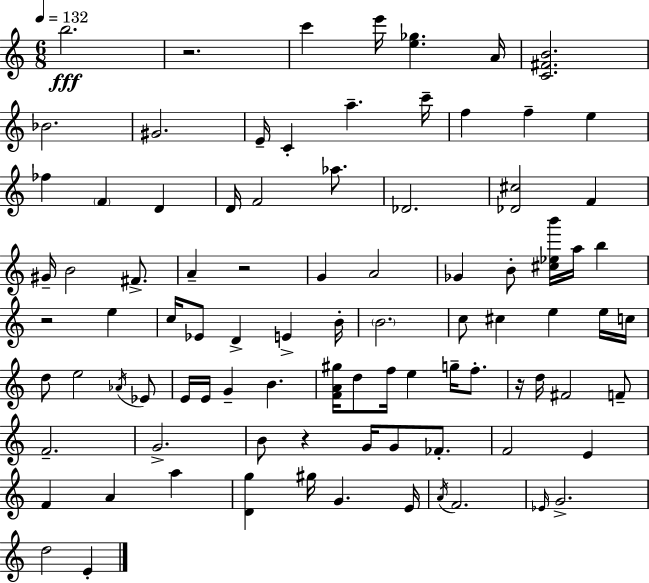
B5/h. R/h. C6/q E6/s [E5,Gb5]/q. A4/s [C4,F#4,B4]/h. Bb4/h. G#4/h. E4/s C4/q A5/q. C6/s F5/q F5/q E5/q Fb5/q F4/q D4/q D4/s F4/h Ab5/e. Db4/h. [Db4,C#5]/h F4/q G#4/s B4/h F#4/e. A4/q R/h G4/q A4/h Gb4/q B4/e [C#5,Eb5,B6]/s A5/s B5/q R/h E5/q C5/s Eb4/e D4/q E4/q B4/s B4/h. C5/e C#5/q E5/q E5/s C5/s D5/e E5/h {Ab4/s} Eb4/e E4/s E4/s G4/q B4/q. [F4,A4,G#5]/s D5/e F5/s E5/q G5/s F5/e. R/s D5/s F#4/h F4/e F4/h. G4/h. B4/e R/q G4/s G4/e Fb4/e. F4/h E4/q F4/q A4/q A5/q [D4,G5]/q G#5/s G4/q. E4/s {A4/s} F4/h. {Eb4/s} G4/h. D5/h E4/q